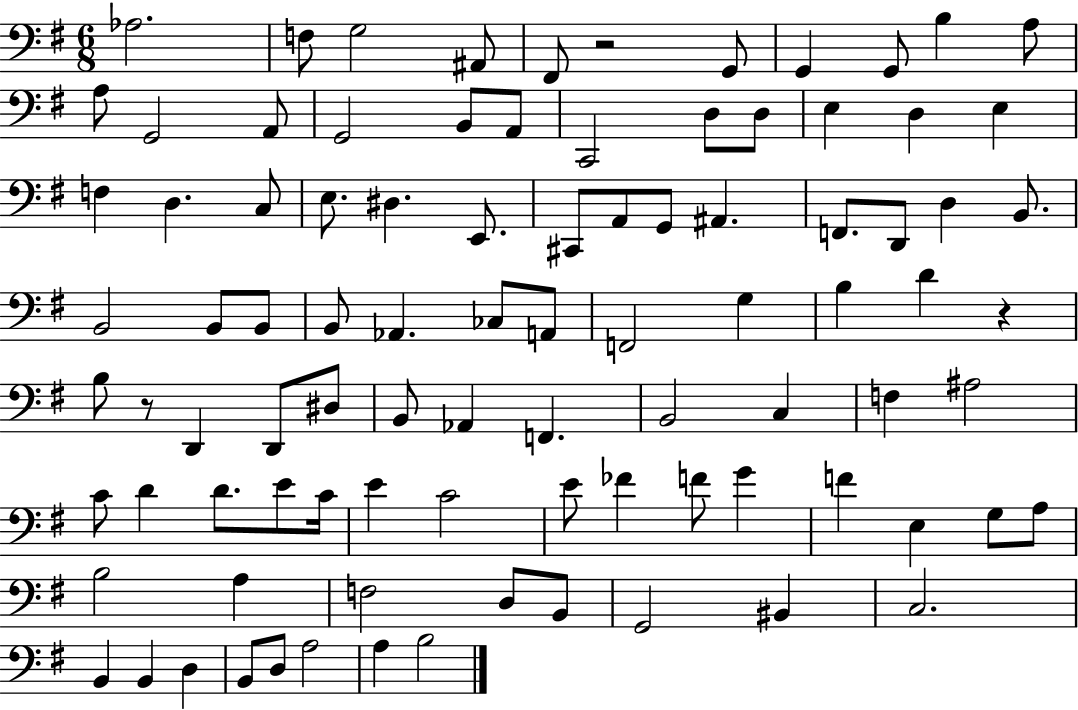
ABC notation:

X:1
T:
M:6/8
L:1/8
K:G clef=bass
_A,6 | =F, G,4 ^A,, | F,, z4 G,, | G,,2 G,, B,2 A, |
A, G,,4 A,, | G,,4 B,, A,, | C,,4 D, D, | E,2 D,2 E,2 |
=F,2 D,3 C, | E,3/2 ^D,3 E,,3/2 | ^C,, A,, G,, ^A,,3 | =F,,3/2 D,, D,2 B,,3/2 |
B,,4 B,, B,, | B,, _A,,3 _C, =A,, | =F,,4 G,2 | B,2 D2 z2 |
B, z D,,2 D,, ^D, | B,, _A,,2 =F,,3 | B,,4 C,2 | =F,2 ^A,4 |
C D2 D3/2 E C/2 | E2 C4 | E _F2 =F G2 | =F2 E,2 G, A, |
B,4 A,2 | =F,4 D, B,, | G,,4 ^B,,2 | C,6 |
B,,2 B,,2 D,2 | B,, D, A,4 | A,2 B,4 |]